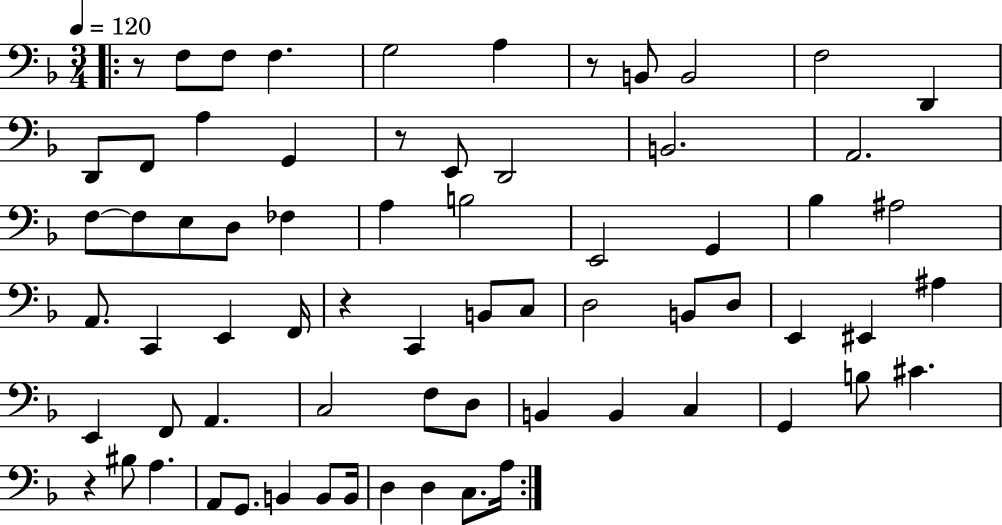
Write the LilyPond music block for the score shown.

{
  \clef bass
  \numericTimeSignature
  \time 3/4
  \key f \major
  \tempo 4 = 120
  \repeat volta 2 { \bar ".|:" r8 f8 f8 f4. | g2 a4 | r8 b,8 b,2 | f2 d,4 | \break d,8 f,8 a4 g,4 | r8 e,8 d,2 | b,2. | a,2. | \break f8~ f8 e8 d8 fes4 | a4 b2 | e,2 g,4 | bes4 ais2 | \break a,8. c,4 e,4 f,16 | r4 c,4 b,8 c8 | d2 b,8 d8 | e,4 eis,4 ais4 | \break e,4 f,8 a,4. | c2 f8 d8 | b,4 b,4 c4 | g,4 b8 cis'4. | \break r4 bis8 a4. | a,8 g,8. b,4 b,8 b,16 | d4 d4 c8. a16 | }
}